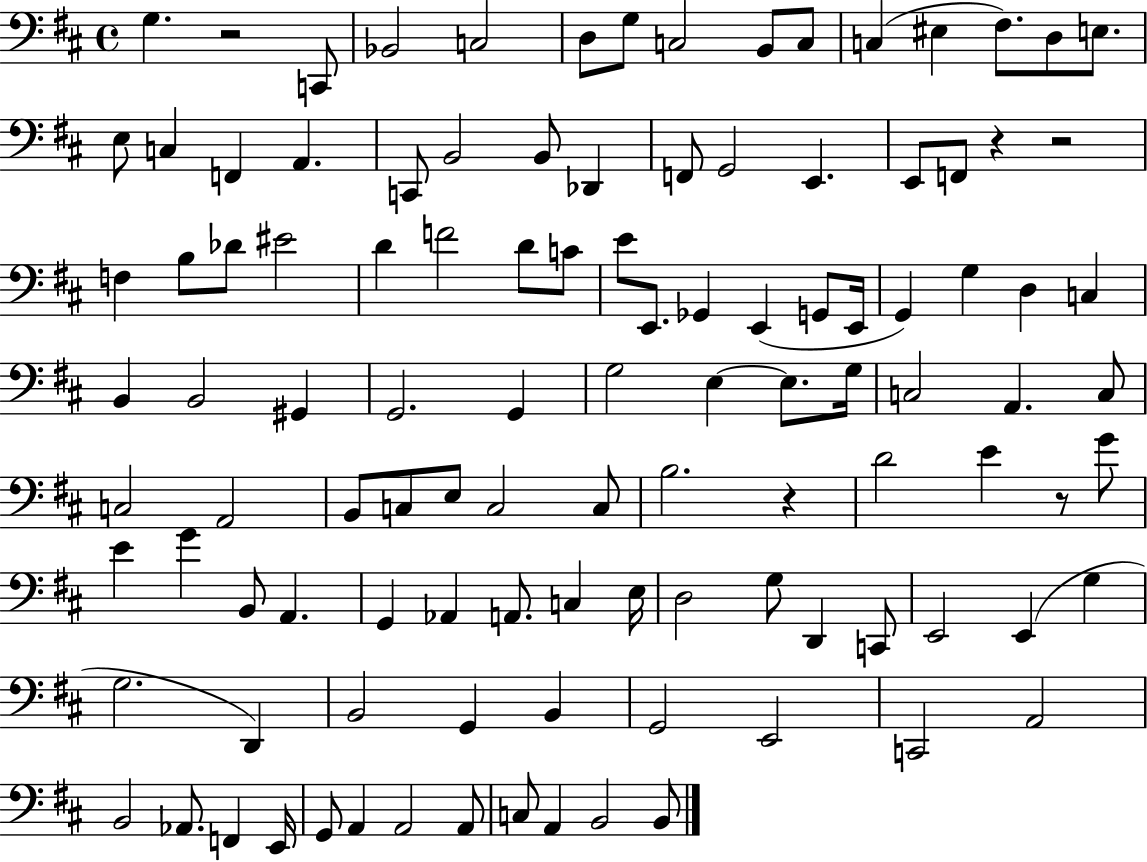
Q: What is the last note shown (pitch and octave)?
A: B2